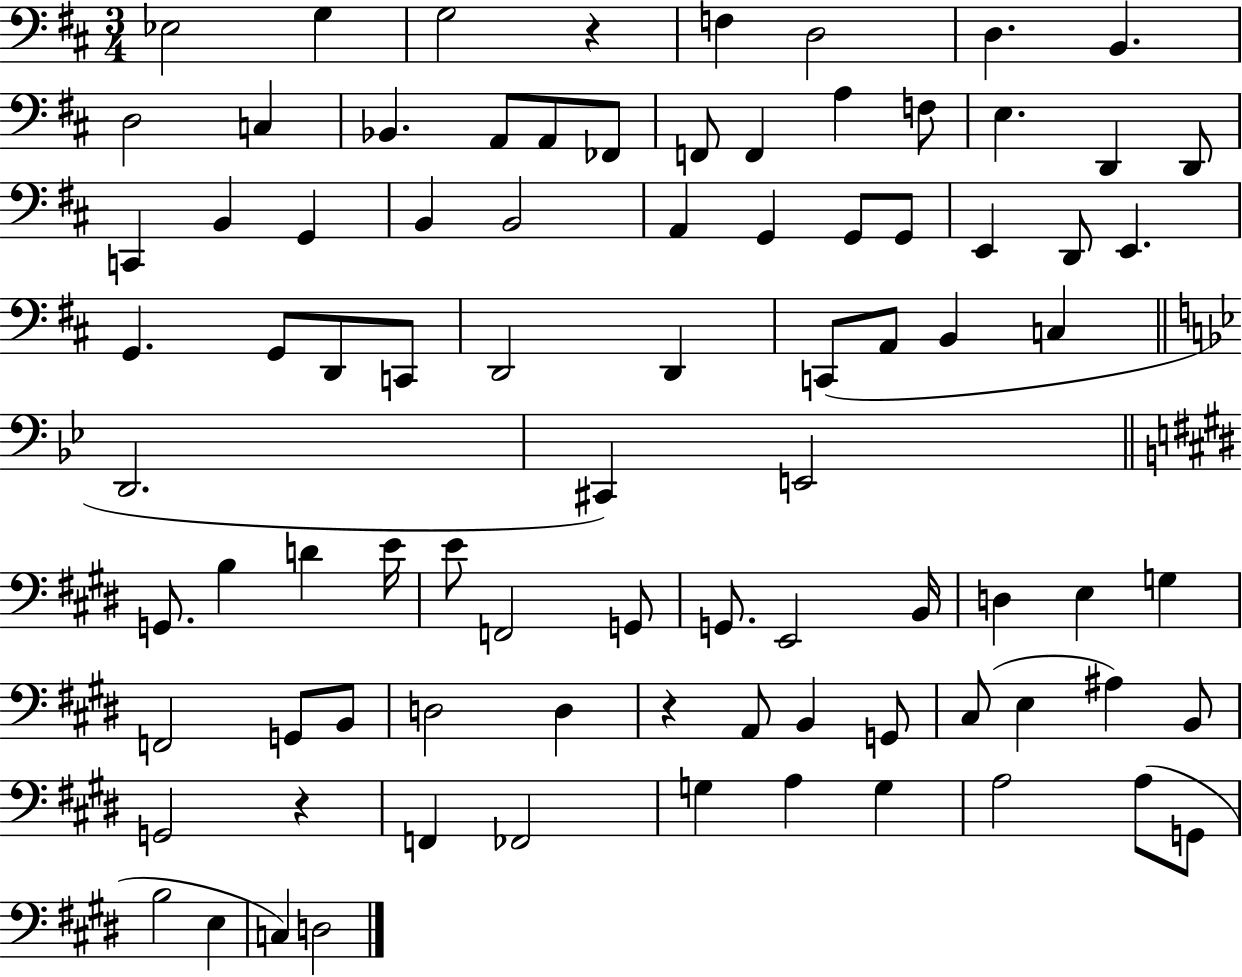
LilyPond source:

{
  \clef bass
  \numericTimeSignature
  \time 3/4
  \key d \major
  ees2 g4 | g2 r4 | f4 d2 | d4. b,4. | \break d2 c4 | bes,4. a,8 a,8 fes,8 | f,8 f,4 a4 f8 | e4. d,4 d,8 | \break c,4 b,4 g,4 | b,4 b,2 | a,4 g,4 g,8 g,8 | e,4 d,8 e,4. | \break g,4. g,8 d,8 c,8 | d,2 d,4 | c,8( a,8 b,4 c4 | \bar "||" \break \key g \minor d,2. | cis,4) e,2 | \bar "||" \break \key e \major g,8. b4 d'4 e'16 | e'8 f,2 g,8 | g,8. e,2 b,16 | d4 e4 g4 | \break f,2 g,8 b,8 | d2 d4 | r4 a,8 b,4 g,8 | cis8( e4 ais4) b,8 | \break g,2 r4 | f,4 fes,2 | g4 a4 g4 | a2 a8( g,8 | \break b2 e4 | c4) d2 | \bar "|."
}